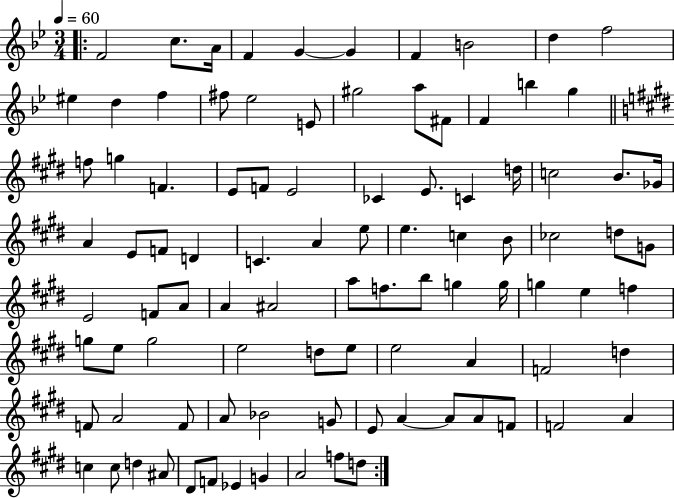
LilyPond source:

{
  \clef treble
  \numericTimeSignature
  \time 3/4
  \key bes \major
  \tempo 4 = 60
  \repeat volta 2 { \bar ".|:" f'2 c''8. a'16 | f'4 g'4~ g'4 | f'4 b'2 | d''4 f''2 | \break eis''4 d''4 f''4 | fis''8 ees''2 e'8 | gis''2 a''8 fis'8 | f'4 b''4 g''4 | \break \bar "||" \break \key e \major f''8 g''4 f'4. | e'8 f'8 e'2 | ces'4 e'8. c'4 d''16 | c''2 b'8. ges'16 | \break a'4 e'8 f'8 d'4 | c'4. a'4 e''8 | e''4. c''4 b'8 | ces''2 d''8 g'8 | \break e'2 f'8 a'8 | a'4 ais'2 | a''8 f''8. b''8 g''4 g''16 | g''4 e''4 f''4 | \break g''8 e''8 g''2 | e''2 d''8 e''8 | e''2 a'4 | f'2 d''4 | \break f'8 a'2 f'8 | a'8 bes'2 g'8 | e'8 a'4~ a'8 a'8 f'8 | f'2 a'4 | \break c''4 c''8 d''4 ais'8 | dis'8 f'8 ees'4 g'4 | a'2 f''8 d''8 | }
}